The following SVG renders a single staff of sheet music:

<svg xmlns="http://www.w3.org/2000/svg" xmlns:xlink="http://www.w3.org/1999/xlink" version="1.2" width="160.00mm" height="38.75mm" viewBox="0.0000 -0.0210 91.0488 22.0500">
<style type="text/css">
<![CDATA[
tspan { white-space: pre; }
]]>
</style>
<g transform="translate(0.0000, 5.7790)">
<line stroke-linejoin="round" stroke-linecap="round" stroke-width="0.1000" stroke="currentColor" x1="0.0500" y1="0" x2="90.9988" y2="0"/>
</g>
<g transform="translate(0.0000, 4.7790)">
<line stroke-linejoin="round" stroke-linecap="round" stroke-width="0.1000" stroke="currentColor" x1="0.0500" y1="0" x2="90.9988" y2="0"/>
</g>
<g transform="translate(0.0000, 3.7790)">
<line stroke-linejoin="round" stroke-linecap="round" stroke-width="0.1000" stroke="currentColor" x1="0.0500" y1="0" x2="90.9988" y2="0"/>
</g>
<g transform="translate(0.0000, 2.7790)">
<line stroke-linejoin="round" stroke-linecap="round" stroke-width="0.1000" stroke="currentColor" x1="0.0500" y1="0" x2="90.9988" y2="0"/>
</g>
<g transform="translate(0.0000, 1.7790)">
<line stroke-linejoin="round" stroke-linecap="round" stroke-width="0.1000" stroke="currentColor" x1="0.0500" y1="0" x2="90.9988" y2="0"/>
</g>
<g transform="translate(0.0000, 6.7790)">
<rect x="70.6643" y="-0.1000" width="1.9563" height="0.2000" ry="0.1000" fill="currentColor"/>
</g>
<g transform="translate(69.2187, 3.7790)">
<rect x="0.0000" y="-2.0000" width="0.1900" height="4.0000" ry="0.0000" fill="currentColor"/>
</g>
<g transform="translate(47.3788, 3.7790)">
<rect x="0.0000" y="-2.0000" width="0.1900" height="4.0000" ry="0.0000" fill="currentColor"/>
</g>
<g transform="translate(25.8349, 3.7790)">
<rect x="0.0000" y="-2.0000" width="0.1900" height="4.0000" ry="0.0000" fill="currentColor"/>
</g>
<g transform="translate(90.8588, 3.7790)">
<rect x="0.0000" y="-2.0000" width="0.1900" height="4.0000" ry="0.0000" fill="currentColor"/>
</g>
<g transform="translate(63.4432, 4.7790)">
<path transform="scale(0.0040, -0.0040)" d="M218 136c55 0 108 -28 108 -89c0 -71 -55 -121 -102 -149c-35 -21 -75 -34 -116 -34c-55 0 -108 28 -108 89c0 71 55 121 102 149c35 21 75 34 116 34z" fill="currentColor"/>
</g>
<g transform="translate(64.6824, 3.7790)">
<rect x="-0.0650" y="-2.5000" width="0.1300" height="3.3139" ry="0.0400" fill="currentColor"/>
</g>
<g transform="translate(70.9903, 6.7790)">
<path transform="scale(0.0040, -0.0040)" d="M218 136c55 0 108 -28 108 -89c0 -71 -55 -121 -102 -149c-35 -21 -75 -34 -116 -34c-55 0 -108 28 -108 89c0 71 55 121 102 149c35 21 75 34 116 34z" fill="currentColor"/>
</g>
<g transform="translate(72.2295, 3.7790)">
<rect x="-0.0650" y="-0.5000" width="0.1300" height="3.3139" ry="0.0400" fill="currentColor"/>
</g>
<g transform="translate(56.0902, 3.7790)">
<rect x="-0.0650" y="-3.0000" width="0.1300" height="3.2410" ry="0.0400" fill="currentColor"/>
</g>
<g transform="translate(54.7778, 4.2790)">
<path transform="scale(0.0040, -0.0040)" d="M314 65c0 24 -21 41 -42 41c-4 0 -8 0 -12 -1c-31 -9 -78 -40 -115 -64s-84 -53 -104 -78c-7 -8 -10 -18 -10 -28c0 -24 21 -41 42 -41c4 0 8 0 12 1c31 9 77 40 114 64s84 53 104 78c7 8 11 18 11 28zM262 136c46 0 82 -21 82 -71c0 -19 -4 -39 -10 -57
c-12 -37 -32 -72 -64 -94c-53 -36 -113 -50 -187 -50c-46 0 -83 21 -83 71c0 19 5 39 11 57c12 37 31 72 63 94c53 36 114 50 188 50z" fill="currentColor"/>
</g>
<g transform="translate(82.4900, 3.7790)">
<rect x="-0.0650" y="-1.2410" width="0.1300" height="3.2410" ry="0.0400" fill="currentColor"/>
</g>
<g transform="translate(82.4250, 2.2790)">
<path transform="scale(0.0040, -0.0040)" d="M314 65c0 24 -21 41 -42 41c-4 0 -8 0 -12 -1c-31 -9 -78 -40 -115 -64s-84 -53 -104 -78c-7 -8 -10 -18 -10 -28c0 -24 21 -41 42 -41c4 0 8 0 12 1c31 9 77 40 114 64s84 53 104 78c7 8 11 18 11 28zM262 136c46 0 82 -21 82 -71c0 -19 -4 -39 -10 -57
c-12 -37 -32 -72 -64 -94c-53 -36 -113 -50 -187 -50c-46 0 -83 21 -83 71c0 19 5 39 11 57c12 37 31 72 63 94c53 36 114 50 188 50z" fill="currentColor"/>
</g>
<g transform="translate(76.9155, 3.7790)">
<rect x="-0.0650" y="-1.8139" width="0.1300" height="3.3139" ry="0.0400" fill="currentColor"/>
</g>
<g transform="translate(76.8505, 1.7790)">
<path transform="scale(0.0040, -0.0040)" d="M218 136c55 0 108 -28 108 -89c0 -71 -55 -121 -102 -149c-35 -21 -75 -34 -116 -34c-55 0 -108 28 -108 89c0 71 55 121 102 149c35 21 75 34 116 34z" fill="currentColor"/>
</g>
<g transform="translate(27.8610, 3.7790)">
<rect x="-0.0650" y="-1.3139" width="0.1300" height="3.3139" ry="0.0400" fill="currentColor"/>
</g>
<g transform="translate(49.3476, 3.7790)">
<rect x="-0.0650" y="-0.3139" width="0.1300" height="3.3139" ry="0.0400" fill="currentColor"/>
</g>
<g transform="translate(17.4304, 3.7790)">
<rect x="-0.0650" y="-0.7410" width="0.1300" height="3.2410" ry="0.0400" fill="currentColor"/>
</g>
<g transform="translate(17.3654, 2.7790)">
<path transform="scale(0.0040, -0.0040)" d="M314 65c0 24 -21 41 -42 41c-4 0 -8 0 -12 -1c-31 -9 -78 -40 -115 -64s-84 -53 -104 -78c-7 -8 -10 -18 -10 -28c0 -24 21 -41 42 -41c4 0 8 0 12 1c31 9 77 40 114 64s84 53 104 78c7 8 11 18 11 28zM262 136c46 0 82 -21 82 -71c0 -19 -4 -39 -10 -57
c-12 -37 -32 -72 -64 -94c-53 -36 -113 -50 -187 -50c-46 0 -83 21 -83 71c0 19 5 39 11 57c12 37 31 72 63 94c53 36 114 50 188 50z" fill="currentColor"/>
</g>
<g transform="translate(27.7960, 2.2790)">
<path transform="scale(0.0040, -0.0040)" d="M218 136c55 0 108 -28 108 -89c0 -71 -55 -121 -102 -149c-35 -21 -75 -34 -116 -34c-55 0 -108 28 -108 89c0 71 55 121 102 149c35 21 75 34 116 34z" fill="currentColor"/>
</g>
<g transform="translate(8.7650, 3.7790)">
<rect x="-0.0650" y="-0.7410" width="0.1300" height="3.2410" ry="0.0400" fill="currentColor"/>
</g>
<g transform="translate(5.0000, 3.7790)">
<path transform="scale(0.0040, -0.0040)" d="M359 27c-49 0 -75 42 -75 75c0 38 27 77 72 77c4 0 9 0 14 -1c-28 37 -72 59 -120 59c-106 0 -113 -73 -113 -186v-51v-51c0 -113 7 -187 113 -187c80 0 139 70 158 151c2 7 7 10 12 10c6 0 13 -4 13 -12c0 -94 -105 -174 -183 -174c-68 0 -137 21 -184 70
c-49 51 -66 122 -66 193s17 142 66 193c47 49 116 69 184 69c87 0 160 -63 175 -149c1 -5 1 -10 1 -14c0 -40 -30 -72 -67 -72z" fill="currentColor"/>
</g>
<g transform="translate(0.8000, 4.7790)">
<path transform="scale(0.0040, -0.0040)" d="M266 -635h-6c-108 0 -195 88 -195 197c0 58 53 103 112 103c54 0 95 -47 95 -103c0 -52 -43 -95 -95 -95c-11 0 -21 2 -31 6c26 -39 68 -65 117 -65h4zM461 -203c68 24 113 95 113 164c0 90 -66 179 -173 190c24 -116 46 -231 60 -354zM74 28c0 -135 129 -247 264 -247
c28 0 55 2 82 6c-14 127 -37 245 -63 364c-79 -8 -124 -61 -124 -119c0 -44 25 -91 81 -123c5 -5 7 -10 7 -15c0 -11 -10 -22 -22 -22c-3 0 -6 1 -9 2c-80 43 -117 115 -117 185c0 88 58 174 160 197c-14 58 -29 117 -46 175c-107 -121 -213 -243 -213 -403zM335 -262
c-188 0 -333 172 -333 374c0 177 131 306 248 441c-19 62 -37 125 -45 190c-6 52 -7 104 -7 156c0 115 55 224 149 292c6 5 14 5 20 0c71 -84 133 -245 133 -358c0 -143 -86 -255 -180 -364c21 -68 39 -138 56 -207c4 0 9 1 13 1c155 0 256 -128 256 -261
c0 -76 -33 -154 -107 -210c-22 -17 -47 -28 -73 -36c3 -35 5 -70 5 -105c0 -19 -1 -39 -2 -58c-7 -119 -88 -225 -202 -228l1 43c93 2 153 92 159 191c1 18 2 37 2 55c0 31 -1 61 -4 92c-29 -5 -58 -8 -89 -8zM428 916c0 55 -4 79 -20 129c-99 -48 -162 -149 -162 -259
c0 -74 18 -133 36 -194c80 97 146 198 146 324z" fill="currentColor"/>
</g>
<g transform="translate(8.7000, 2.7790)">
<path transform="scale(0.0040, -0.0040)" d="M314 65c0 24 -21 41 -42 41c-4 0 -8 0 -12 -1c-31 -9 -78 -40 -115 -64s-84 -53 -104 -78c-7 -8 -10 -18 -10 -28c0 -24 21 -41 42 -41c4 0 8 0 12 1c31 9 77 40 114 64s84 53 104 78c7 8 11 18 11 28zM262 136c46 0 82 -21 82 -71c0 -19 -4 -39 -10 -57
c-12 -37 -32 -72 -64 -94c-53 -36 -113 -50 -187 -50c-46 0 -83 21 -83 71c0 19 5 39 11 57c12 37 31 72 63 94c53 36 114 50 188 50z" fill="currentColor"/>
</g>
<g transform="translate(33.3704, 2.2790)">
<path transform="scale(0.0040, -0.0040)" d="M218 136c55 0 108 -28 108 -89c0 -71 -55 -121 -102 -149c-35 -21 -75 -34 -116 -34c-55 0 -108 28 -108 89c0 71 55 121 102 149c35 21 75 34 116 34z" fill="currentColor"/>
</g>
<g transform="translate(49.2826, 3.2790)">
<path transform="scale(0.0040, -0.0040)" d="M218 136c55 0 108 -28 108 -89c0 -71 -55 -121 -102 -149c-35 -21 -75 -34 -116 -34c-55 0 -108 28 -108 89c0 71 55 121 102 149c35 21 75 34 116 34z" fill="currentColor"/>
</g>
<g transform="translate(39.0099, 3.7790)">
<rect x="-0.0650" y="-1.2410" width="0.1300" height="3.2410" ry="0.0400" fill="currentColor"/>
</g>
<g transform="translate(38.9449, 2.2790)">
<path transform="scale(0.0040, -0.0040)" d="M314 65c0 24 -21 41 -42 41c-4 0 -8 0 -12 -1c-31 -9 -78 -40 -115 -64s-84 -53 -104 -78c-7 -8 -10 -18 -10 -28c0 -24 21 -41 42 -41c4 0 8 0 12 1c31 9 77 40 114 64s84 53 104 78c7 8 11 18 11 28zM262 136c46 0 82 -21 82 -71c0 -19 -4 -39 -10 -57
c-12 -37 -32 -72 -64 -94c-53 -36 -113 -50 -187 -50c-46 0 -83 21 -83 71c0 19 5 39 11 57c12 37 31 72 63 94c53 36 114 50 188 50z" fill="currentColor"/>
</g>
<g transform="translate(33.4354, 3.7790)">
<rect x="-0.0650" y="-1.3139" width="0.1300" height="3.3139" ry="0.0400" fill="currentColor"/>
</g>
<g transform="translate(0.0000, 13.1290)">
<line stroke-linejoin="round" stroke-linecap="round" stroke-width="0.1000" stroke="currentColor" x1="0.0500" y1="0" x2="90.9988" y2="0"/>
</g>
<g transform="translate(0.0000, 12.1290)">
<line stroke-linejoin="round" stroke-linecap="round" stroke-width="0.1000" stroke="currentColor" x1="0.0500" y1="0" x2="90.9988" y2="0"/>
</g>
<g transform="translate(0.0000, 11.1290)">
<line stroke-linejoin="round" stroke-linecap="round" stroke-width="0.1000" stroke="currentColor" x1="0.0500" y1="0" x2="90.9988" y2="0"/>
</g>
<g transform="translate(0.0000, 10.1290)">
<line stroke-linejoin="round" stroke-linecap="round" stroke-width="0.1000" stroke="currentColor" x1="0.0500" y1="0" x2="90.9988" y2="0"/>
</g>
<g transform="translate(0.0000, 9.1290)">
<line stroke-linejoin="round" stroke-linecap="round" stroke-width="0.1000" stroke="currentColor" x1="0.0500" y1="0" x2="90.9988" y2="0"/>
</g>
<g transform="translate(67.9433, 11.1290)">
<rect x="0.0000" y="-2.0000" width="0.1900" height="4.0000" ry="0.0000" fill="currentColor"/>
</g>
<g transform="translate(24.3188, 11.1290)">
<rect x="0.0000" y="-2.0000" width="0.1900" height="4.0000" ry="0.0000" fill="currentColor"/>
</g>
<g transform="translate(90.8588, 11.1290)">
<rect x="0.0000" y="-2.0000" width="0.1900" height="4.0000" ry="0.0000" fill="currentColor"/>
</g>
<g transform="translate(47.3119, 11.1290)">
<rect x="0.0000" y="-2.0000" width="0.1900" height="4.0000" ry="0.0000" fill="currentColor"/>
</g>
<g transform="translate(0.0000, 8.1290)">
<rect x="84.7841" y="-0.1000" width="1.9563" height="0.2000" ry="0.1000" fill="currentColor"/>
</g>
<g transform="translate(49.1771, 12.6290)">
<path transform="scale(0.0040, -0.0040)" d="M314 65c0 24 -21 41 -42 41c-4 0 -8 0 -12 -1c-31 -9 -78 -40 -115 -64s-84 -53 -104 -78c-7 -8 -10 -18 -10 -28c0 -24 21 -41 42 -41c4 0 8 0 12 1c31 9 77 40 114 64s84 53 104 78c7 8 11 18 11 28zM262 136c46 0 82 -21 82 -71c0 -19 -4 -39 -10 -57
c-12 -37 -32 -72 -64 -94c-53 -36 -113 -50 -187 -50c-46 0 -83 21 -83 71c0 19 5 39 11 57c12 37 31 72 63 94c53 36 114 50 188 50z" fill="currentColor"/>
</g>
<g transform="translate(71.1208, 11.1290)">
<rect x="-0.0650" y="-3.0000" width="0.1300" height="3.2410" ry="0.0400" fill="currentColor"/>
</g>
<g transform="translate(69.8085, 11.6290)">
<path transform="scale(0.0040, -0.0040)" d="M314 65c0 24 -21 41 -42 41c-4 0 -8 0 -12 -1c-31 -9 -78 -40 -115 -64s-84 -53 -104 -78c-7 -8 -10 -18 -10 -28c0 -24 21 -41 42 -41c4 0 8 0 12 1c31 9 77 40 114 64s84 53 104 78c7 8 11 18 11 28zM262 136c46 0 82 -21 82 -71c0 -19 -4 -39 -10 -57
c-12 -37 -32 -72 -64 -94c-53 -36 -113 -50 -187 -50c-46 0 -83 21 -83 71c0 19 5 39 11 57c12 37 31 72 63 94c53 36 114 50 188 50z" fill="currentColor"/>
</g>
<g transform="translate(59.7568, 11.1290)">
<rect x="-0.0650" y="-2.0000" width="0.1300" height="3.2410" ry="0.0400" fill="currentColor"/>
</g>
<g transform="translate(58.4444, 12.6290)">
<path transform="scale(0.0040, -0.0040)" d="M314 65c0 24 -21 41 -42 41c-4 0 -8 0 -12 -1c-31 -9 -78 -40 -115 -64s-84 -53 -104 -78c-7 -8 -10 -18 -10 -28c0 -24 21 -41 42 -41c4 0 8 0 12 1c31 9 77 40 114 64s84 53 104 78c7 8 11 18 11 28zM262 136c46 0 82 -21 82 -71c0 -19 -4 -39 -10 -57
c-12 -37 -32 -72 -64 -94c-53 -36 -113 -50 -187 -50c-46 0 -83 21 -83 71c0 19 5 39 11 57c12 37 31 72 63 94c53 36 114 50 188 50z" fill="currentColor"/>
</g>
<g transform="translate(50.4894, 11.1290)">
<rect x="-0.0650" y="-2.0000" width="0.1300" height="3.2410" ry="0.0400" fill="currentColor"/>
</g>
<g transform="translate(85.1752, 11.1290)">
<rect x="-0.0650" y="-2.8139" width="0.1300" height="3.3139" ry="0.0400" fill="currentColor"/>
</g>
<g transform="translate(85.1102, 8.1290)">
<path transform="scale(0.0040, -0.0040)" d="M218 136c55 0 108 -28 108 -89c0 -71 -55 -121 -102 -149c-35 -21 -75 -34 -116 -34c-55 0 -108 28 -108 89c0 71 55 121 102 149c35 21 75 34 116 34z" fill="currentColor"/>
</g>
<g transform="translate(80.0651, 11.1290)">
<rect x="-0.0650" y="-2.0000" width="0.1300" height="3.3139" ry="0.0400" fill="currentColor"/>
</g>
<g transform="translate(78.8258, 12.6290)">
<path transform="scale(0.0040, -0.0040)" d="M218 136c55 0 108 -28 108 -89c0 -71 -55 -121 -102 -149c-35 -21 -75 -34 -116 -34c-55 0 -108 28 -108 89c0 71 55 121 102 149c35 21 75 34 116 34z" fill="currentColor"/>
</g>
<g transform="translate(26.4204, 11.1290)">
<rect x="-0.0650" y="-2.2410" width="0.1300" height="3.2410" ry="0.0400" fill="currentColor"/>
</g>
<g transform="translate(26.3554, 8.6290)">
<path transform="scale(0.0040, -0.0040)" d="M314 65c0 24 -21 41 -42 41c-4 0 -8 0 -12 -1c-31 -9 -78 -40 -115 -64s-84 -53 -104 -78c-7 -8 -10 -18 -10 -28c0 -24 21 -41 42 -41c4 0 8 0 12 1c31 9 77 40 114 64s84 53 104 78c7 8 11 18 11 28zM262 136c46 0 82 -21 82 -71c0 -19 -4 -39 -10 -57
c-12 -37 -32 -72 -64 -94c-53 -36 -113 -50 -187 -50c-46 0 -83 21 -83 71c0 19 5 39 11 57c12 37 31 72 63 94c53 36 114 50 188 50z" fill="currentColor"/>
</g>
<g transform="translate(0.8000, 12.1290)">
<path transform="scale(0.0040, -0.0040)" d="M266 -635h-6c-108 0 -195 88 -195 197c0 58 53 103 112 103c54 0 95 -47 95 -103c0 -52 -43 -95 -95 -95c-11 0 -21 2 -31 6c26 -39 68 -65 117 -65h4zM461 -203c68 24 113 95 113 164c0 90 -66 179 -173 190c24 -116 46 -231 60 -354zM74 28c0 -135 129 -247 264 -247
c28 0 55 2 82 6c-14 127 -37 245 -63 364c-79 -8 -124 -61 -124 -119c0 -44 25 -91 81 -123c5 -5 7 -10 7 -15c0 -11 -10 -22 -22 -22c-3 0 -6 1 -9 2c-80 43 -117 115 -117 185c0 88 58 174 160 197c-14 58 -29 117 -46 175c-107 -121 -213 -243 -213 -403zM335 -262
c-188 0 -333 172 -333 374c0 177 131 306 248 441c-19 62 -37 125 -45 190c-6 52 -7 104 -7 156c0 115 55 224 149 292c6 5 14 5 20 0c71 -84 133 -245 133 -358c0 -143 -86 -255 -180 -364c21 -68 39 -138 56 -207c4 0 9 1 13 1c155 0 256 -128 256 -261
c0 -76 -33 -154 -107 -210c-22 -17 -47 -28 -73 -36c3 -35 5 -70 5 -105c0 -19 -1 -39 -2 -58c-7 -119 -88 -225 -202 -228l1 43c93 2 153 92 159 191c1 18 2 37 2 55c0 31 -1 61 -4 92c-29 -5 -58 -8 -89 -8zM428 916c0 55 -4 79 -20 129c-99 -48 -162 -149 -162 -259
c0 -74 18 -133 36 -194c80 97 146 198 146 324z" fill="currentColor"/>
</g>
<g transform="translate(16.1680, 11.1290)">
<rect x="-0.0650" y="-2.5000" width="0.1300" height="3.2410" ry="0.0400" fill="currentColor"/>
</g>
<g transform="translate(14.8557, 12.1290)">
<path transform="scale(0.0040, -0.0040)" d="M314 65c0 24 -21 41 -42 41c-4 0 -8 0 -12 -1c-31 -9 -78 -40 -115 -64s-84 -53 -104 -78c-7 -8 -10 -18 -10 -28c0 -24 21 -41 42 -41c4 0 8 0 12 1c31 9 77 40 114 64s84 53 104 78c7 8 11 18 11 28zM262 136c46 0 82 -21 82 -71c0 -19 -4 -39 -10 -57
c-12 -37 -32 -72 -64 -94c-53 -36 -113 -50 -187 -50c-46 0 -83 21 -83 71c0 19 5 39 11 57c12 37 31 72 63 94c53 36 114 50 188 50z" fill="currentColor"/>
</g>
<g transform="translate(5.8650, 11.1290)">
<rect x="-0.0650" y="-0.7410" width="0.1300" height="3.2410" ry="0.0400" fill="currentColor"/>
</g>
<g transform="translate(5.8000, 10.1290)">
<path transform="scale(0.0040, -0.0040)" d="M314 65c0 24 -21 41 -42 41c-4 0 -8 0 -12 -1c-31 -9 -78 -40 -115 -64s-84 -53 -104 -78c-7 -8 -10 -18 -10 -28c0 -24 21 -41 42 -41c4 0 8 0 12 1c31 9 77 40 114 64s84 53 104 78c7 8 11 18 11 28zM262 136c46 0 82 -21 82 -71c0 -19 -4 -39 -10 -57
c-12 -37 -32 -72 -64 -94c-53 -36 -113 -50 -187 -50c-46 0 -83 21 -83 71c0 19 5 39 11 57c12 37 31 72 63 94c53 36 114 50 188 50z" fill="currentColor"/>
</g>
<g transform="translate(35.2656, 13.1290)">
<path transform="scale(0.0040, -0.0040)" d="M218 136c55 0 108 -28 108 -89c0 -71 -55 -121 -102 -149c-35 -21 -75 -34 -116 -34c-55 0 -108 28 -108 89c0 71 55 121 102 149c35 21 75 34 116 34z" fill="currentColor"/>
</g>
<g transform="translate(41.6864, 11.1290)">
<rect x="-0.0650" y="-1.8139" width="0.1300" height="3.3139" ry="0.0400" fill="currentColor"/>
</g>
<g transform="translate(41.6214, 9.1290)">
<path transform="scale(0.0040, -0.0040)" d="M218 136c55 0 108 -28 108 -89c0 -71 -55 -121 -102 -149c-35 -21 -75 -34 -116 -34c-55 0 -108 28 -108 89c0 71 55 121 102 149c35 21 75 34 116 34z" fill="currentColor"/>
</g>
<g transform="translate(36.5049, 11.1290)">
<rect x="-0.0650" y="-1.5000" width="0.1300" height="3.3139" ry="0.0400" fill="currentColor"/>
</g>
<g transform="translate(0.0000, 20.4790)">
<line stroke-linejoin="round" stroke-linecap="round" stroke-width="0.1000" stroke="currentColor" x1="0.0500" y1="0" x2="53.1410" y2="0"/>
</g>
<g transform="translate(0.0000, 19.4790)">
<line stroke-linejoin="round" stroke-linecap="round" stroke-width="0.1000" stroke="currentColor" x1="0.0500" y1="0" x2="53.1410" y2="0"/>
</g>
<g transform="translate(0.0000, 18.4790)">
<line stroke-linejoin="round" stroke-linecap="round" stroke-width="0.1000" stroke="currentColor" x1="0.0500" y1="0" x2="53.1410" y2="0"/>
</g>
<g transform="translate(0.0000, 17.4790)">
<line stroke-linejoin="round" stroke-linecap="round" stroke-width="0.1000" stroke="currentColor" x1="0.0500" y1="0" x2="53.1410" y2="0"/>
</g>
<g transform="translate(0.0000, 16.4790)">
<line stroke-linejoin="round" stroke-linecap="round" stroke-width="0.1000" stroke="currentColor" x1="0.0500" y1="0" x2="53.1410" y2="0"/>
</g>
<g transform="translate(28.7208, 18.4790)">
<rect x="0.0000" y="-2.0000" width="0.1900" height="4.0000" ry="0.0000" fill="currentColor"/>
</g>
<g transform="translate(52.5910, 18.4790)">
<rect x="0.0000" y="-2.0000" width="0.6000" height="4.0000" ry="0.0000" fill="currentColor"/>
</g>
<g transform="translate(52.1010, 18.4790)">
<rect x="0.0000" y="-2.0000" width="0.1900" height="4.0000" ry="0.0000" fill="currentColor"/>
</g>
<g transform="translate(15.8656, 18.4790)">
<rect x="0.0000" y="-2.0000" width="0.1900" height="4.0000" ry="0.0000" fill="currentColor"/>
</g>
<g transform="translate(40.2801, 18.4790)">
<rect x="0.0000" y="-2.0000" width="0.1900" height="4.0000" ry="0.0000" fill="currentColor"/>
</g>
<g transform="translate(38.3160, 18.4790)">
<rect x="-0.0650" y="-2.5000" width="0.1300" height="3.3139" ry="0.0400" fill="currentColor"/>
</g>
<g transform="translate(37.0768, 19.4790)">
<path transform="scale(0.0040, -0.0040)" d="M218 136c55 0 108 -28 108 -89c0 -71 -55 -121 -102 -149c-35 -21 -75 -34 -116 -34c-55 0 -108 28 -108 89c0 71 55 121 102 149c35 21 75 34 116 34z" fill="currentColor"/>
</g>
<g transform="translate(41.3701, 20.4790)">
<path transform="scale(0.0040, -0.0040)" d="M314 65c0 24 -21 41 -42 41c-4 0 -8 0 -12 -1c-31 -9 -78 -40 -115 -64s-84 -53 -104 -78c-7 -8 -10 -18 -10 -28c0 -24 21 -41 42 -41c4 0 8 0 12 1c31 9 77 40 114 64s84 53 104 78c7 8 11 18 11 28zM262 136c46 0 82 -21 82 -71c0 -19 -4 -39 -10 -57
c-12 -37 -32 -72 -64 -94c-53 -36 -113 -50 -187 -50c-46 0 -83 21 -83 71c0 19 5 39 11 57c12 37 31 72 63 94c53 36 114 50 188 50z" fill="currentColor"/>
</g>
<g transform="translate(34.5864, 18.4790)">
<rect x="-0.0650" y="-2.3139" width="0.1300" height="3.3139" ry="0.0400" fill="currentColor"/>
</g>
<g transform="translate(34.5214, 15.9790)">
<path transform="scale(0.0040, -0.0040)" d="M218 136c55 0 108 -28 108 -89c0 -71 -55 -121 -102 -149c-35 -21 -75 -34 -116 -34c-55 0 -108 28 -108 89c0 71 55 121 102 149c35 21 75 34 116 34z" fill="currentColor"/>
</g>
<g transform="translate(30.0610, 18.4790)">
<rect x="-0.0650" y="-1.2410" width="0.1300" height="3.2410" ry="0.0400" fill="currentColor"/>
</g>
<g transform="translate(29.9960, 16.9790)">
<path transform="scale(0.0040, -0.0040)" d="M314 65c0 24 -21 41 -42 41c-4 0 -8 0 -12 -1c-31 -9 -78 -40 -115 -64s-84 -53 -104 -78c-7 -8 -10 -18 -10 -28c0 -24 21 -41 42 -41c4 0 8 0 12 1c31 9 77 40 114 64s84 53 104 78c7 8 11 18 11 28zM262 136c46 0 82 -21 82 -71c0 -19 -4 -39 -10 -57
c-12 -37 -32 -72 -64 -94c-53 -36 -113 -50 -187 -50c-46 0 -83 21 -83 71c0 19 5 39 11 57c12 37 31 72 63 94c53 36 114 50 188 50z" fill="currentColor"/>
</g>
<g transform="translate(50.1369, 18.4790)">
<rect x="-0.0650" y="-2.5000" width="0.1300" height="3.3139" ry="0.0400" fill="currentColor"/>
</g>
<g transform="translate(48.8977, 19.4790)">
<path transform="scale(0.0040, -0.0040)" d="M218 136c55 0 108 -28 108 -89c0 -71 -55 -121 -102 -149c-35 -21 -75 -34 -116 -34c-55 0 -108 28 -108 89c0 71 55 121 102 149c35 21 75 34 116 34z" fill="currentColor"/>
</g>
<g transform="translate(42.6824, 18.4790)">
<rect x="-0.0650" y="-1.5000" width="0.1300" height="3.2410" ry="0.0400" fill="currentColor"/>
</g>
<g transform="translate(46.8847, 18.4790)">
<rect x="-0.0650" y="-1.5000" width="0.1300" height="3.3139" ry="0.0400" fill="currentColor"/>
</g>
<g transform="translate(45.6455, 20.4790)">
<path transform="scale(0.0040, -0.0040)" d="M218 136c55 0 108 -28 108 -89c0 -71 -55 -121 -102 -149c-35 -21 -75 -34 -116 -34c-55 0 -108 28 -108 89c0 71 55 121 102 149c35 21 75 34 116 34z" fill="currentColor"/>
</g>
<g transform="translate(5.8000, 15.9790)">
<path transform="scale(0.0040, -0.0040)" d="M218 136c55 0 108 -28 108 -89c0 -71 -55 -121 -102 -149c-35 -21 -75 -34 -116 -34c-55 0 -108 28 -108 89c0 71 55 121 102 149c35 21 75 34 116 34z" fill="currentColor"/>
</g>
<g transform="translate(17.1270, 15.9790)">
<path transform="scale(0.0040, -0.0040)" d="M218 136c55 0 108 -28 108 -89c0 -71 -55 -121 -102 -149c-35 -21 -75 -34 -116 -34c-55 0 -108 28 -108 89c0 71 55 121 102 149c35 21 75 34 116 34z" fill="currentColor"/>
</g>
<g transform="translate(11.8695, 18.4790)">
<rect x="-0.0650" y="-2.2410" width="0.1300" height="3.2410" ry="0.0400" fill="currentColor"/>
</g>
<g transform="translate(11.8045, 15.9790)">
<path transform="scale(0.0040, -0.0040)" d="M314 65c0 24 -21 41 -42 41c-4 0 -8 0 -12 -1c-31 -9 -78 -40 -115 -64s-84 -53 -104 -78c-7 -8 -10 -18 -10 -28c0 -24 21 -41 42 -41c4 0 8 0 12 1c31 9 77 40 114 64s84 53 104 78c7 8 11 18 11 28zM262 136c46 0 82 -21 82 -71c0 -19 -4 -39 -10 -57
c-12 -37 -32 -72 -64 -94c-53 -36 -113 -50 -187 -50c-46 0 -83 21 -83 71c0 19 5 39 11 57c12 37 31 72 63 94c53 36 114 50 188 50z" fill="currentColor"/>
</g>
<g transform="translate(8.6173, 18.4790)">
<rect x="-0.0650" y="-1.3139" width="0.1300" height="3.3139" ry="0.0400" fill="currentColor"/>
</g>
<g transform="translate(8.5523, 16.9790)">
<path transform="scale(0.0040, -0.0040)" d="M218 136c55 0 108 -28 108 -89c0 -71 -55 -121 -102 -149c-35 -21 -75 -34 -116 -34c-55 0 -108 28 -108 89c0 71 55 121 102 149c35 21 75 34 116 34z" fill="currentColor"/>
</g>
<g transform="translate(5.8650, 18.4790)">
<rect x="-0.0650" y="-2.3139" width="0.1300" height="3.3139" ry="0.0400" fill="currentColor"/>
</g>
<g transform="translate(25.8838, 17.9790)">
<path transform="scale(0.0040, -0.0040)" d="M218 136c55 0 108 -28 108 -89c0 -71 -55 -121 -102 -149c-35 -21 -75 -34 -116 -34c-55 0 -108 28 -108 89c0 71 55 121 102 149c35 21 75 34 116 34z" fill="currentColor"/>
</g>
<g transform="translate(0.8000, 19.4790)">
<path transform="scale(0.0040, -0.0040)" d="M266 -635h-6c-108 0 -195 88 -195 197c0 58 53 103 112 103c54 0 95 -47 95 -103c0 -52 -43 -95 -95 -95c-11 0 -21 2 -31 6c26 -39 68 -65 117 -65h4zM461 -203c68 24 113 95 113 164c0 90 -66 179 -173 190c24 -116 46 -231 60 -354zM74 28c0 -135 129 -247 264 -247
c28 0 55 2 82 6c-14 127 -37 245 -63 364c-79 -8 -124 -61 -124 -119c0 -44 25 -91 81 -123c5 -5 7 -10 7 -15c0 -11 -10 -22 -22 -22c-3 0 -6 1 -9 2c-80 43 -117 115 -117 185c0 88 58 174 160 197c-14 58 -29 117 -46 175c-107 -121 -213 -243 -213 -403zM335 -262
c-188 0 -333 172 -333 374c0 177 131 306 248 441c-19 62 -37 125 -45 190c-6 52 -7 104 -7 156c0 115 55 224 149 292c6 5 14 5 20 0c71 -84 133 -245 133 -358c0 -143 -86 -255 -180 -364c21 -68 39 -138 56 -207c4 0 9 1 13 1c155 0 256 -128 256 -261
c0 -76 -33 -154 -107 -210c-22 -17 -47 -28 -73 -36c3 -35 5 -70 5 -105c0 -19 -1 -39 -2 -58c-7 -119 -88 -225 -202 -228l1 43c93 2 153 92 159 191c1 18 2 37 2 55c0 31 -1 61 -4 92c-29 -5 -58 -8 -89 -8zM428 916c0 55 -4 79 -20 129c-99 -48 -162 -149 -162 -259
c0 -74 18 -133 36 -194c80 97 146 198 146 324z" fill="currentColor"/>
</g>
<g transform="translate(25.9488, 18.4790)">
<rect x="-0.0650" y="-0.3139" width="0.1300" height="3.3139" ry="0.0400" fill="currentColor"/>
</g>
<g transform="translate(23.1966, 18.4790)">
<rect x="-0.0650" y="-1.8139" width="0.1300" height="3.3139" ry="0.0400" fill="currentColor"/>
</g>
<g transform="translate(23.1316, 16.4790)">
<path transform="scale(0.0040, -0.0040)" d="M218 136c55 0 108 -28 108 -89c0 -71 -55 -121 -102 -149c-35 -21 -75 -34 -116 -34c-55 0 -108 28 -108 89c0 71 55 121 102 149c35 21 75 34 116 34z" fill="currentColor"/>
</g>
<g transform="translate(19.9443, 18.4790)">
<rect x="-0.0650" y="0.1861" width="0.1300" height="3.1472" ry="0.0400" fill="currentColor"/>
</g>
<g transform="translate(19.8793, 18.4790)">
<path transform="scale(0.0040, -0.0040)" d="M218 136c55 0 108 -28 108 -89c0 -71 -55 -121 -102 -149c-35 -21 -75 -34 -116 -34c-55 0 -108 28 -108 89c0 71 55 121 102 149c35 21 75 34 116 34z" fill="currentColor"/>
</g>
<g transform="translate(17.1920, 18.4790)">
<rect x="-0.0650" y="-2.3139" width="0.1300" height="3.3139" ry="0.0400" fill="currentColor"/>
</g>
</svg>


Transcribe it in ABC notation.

X:1
T:
M:C
L:1/8
K:C
d4 d4 | e2 e2 e4 | c2 A4 G2 | C2 f2 e4 |
d4 G4 | g4 E2 f2 | F4 F4 | A4 F2 a2 |
g2 e2 g4 | g2 B2 f2 c2 | e4 g2 G2 | E4 E2 G2 |]